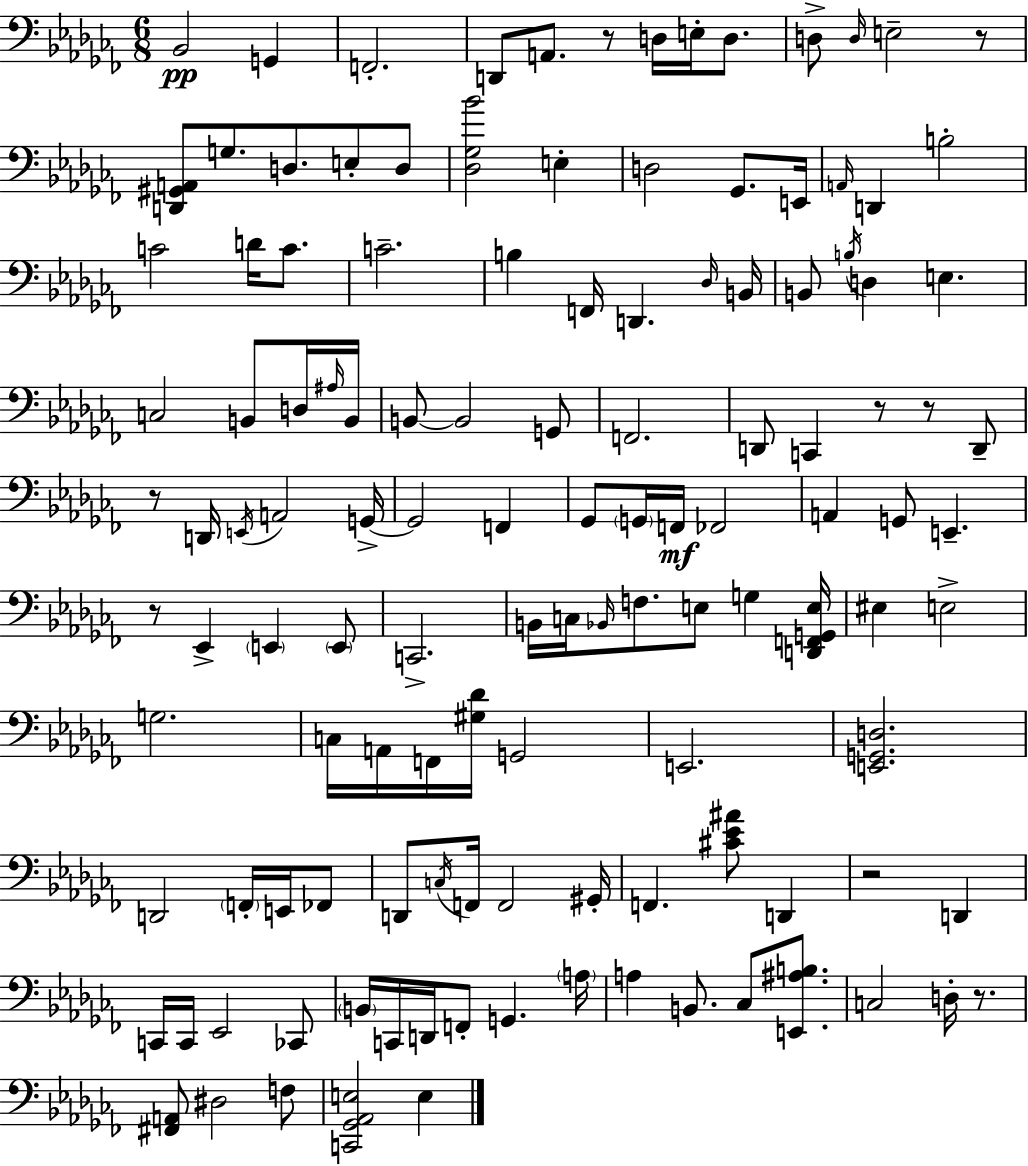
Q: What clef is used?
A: bass